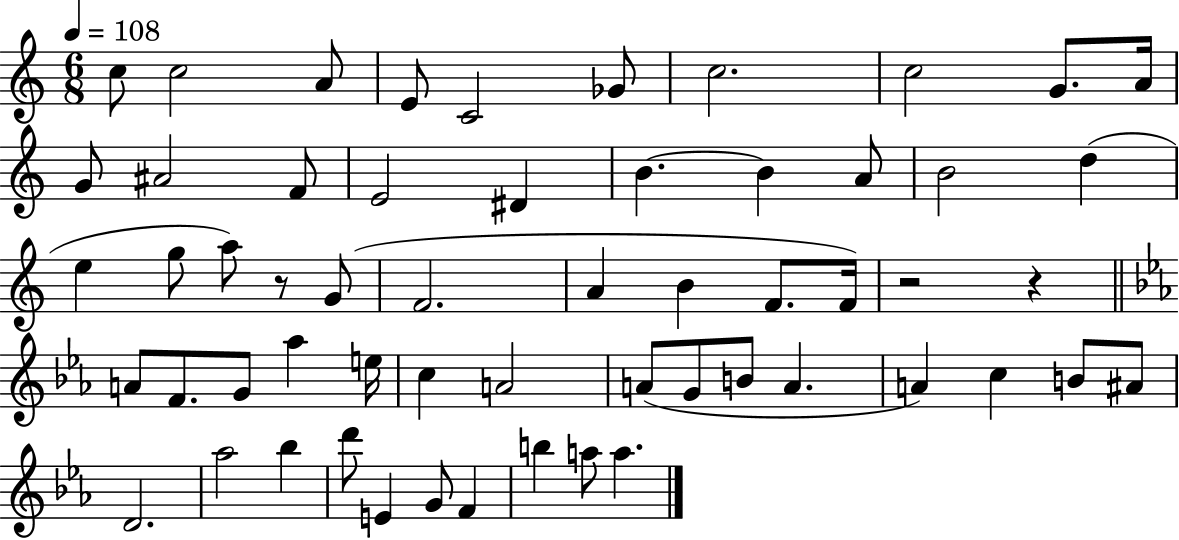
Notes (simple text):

C5/e C5/h A4/e E4/e C4/h Gb4/e C5/h. C5/h G4/e. A4/s G4/e A#4/h F4/e E4/h D#4/q B4/q. B4/q A4/e B4/h D5/q E5/q G5/e A5/e R/e G4/e F4/h. A4/q B4/q F4/e. F4/s R/h R/q A4/e F4/e. G4/e Ab5/q E5/s C5/q A4/h A4/e G4/e B4/e A4/q. A4/q C5/q B4/e A#4/e D4/h. Ab5/h Bb5/q D6/e E4/q G4/e F4/q B5/q A5/e A5/q.